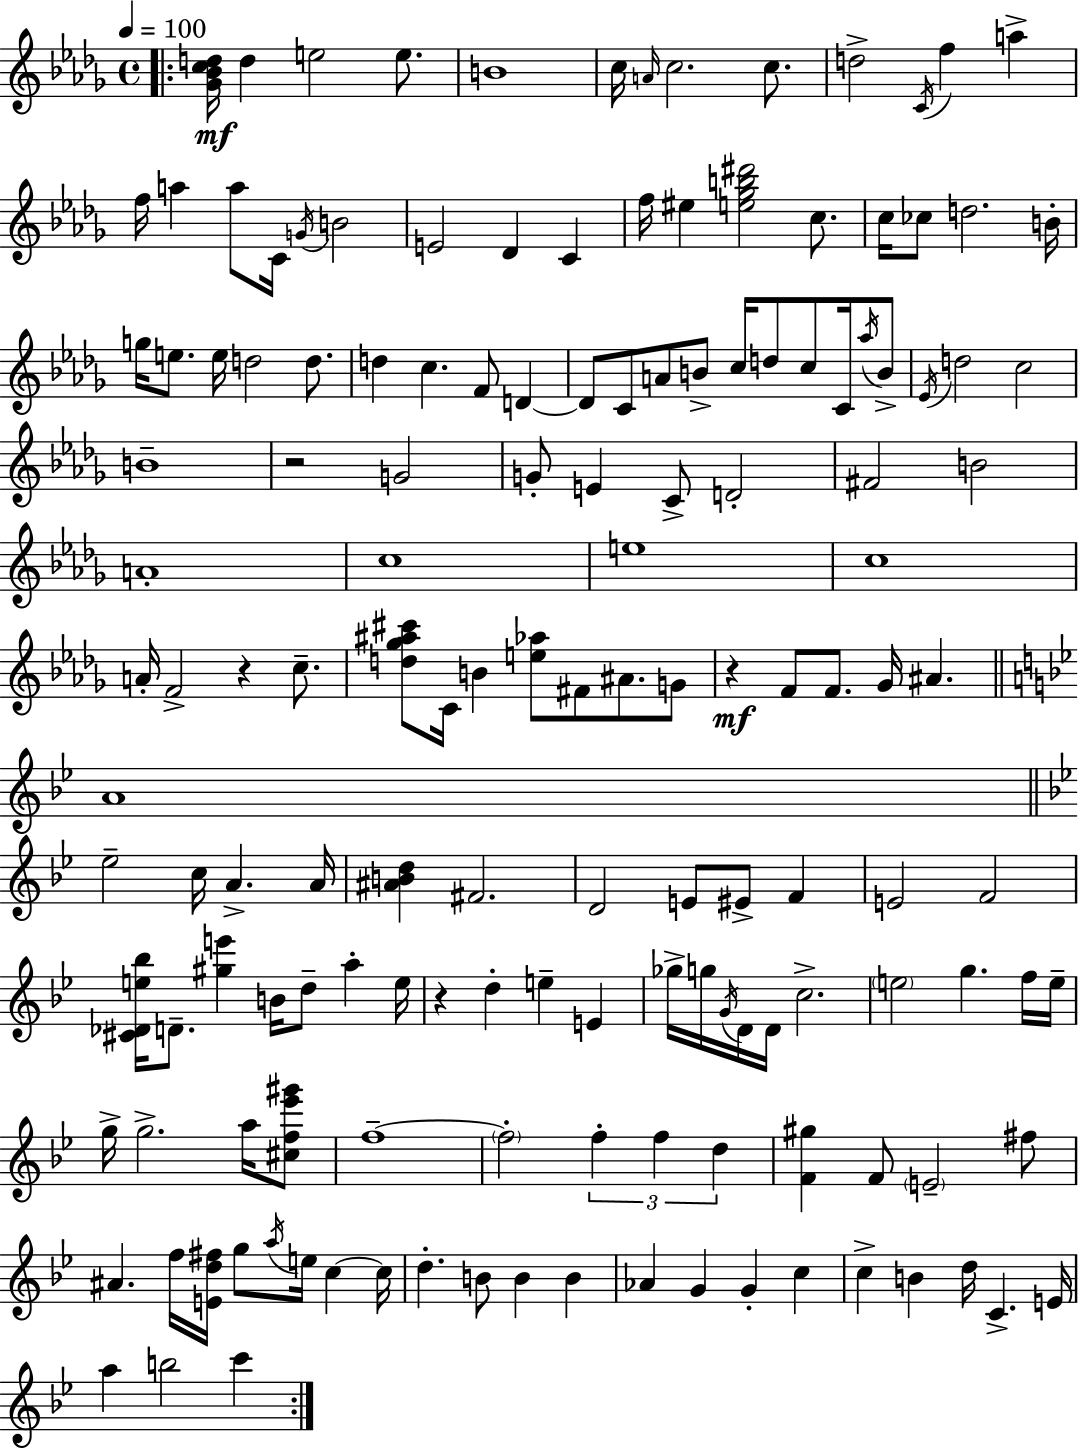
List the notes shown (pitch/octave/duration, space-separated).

[Gb4,Bb4,C5,D5]/s D5/q E5/h E5/e. B4/w C5/s {A4/s} C5/h. C5/e. D5/h {C4/s} F5/q A5/q F5/s A5/q A5/e C4/s {G4/s} B4/h E4/h Db4/q C4/q F5/s E#5/q [E5,Gb5,B5,D#6]/h C5/e. C5/s Cb5/e D5/h. B4/s G5/s E5/e. E5/s D5/h D5/e. D5/q C5/q. F4/e D4/q D4/e C4/e A4/e B4/e C5/s D5/e C5/e C4/s {Ab5/s} B4/e {Eb4/s} D5/h C5/h B4/w R/h G4/h G4/e E4/q C4/e D4/h F#4/h B4/h A4/w C5/w E5/w C5/w A4/s F4/h R/q C5/e. [D5,Gb5,A#5,C#6]/e C4/s B4/q [E5,Ab5]/e F#4/e A#4/e. G4/e R/q F4/e F4/e. Gb4/s A#4/q. A4/w Eb5/h C5/s A4/q. A4/s [A#4,B4,D5]/q F#4/h. D4/h E4/e E#4/e F4/q E4/h F4/h [C#4,Db4,E5,Bb5]/s D4/e. [G#5,E6]/q B4/s D5/e A5/q E5/s R/q D5/q E5/q E4/q Gb5/s G5/s {G4/s} D4/s D4/s C5/h. E5/h G5/q. F5/s E5/s G5/s G5/h. A5/s [C#5,F5,Eb6,G#6]/e F5/w F5/h 3(F5/q F5/q D5/q) [F4,G#5]/q F4/e E4/h F#5/e A#4/q. F5/s [E4,D5,F#5]/s G5/e {A5/s} E5/s C5/q C5/s D5/q. B4/e B4/q B4/q Ab4/q G4/q G4/q C5/q C5/q B4/q D5/s C4/q. E4/s A5/q B5/h C6/q